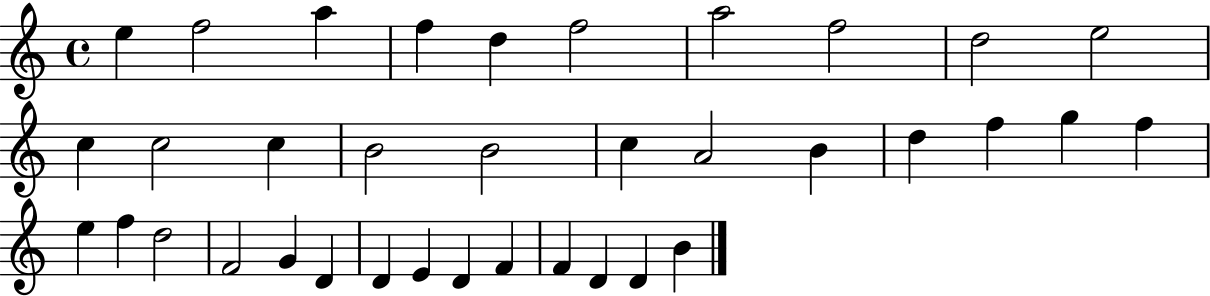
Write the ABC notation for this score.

X:1
T:
M:C
L:1/8
K:C
e2 f4 a2 | f2 d2 f4 | a4 f4 | d4 e4 |
c2 c4 c2 | B4 B4 | c2 A4 B2 | d2 f2 g2 f2 |
e2 f2 d4 | F4 G2 D2 | D2 E2 D2 F2 | F2 D2 D2 B2 |]